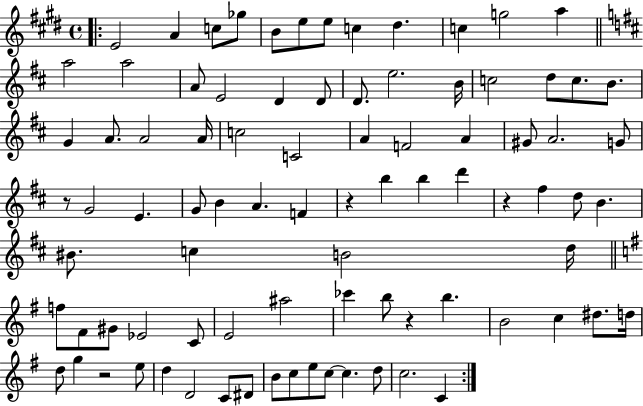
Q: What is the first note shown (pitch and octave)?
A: E4